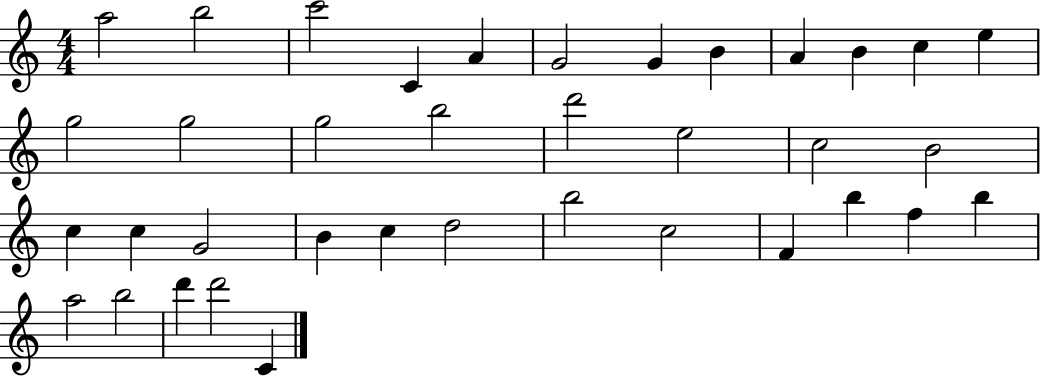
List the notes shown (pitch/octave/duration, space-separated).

A5/h B5/h C6/h C4/q A4/q G4/h G4/q B4/q A4/q B4/q C5/q E5/q G5/h G5/h G5/h B5/h D6/h E5/h C5/h B4/h C5/q C5/q G4/h B4/q C5/q D5/h B5/h C5/h F4/q B5/q F5/q B5/q A5/h B5/h D6/q D6/h C4/q